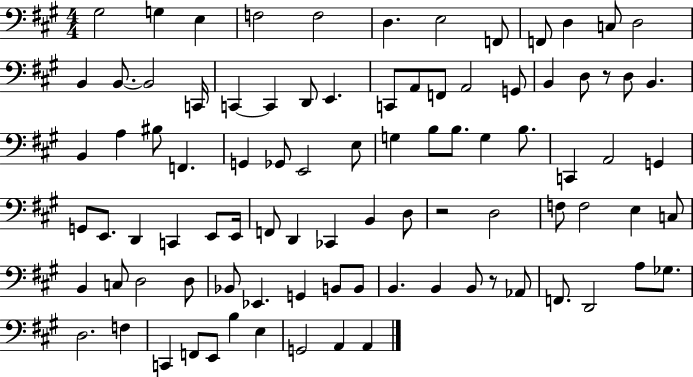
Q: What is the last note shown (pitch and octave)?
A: A2